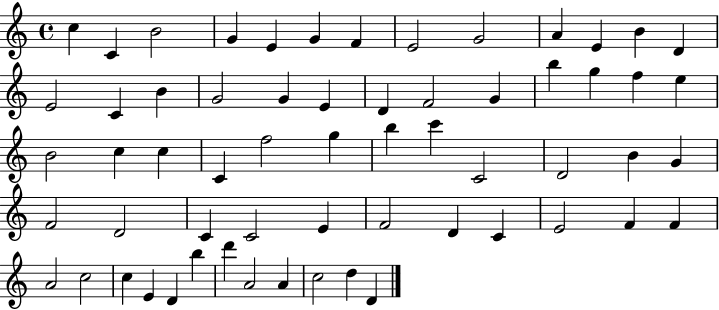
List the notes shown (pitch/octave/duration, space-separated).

C5/q C4/q B4/h G4/q E4/q G4/q F4/q E4/h G4/h A4/q E4/q B4/q D4/q E4/h C4/q B4/q G4/h G4/q E4/q D4/q F4/h G4/q B5/q G5/q F5/q E5/q B4/h C5/q C5/q C4/q F5/h G5/q B5/q C6/q C4/h D4/h B4/q G4/q F4/h D4/h C4/q C4/h E4/q F4/h D4/q C4/q E4/h F4/q F4/q A4/h C5/h C5/q E4/q D4/q B5/q D6/q A4/h A4/q C5/h D5/q D4/q